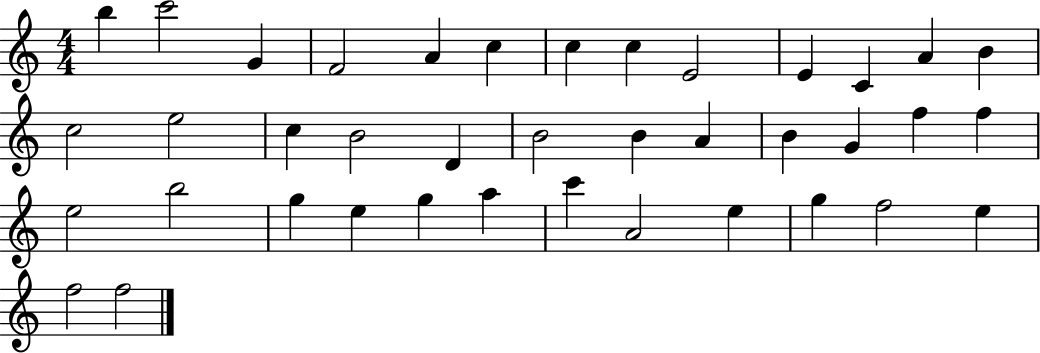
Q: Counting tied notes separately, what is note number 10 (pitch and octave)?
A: E4